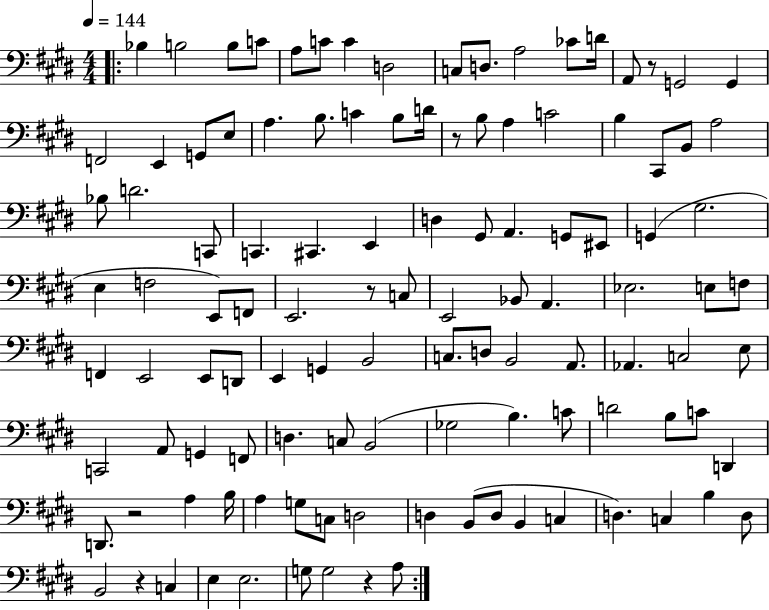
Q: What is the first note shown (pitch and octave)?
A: Bb3